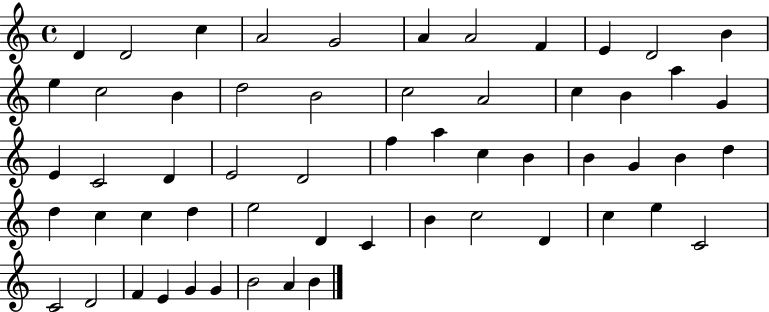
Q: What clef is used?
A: treble